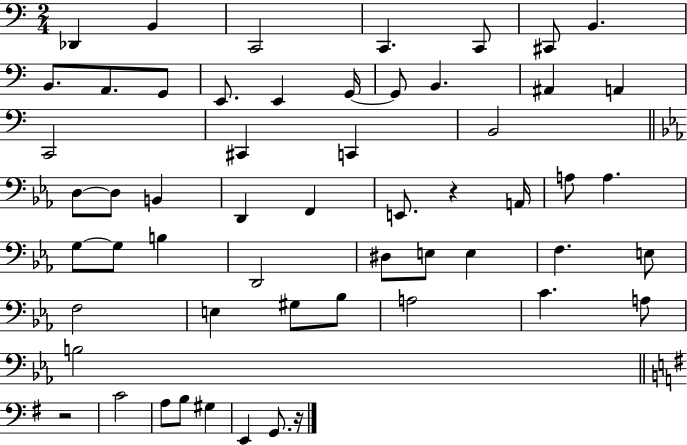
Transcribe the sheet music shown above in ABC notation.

X:1
T:
M:2/4
L:1/8
K:C clef=bass
_D,,2 B,,2 | C,,4 | C,,3 C,, | ^C,, B,,3 |
B,,3/2 A,,3/2 G,, | E,,3/2 E,,2 G,,/2- | G,, B,,3 | ^A,,2 =A,,2 |
C,,4 | ^C,,2 =C,,2 | B,,4 ||
K:Cm clef=bass
D,- D, =B,,2 | D,,2 F,,2 | =E,,3/2 z2 =A,,/2 | =A, =A,3 |
G,- G, =B,2 | D,,4 | ^D, =E, =E,2 | F,3 =E, |
F,4 | =E,2 ^G, B, | =A,4 | C3 =A, |
=B,4 ||
K:G clef=bass
z4 | C4 | A, B, ^G,2 | E,,2 G,,3/2 z/2 |]